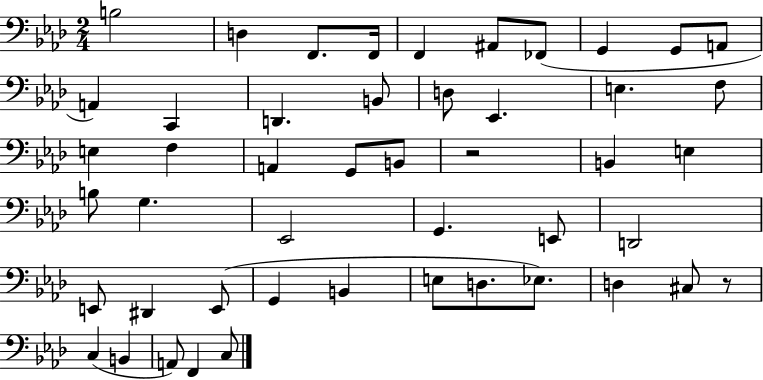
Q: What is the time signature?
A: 2/4